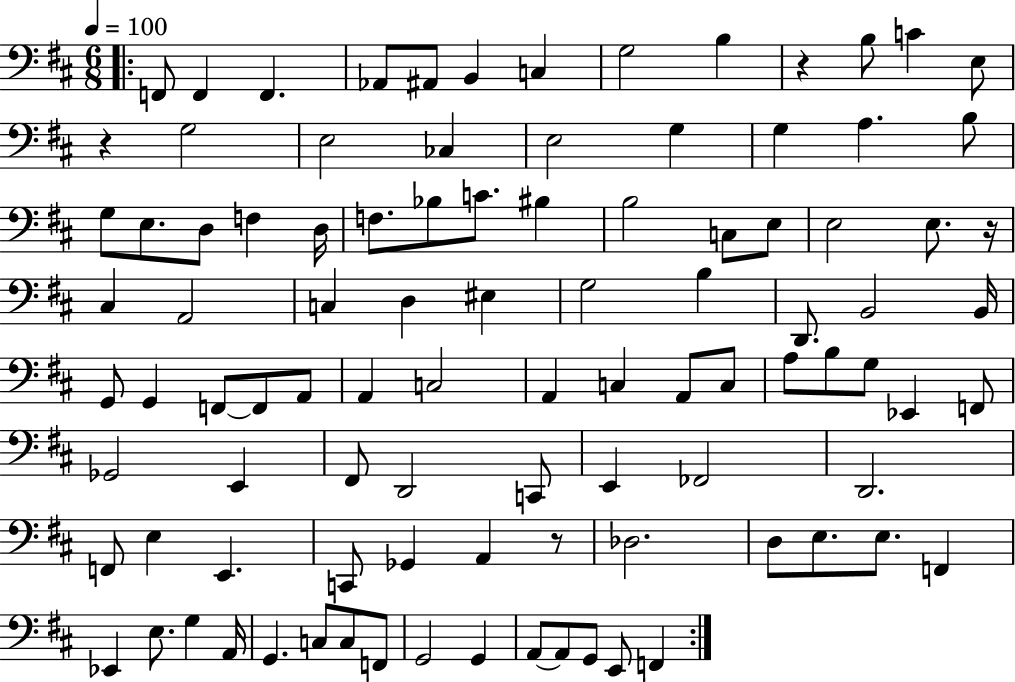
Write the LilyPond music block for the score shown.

{
  \clef bass
  \numericTimeSignature
  \time 6/8
  \key d \major
  \tempo 4 = 100
  \repeat volta 2 { \bar ".|:" f,8 f,4 f,4. | aes,8 ais,8 b,4 c4 | g2 b4 | r4 b8 c'4 e8 | \break r4 g2 | e2 ces4 | e2 g4 | g4 a4. b8 | \break g8 e8. d8 f4 d16 | f8. bes8 c'8. bis4 | b2 c8 e8 | e2 e8. r16 | \break cis4 a,2 | c4 d4 eis4 | g2 b4 | d,8. b,2 b,16 | \break g,8 g,4 f,8~ f,8 a,8 | a,4 c2 | a,4 c4 a,8 c8 | a8 b8 g8 ees,4 f,8 | \break ges,2 e,4 | fis,8 d,2 c,8 | e,4 fes,2 | d,2. | \break f,8 e4 e,4. | c,8 ges,4 a,4 r8 | des2. | d8 e8. e8. f,4 | \break ees,4 e8. g4 a,16 | g,4. c8 c8 f,8 | g,2 g,4 | a,8~ a,8 g,8 e,8 f,4 | \break }
}